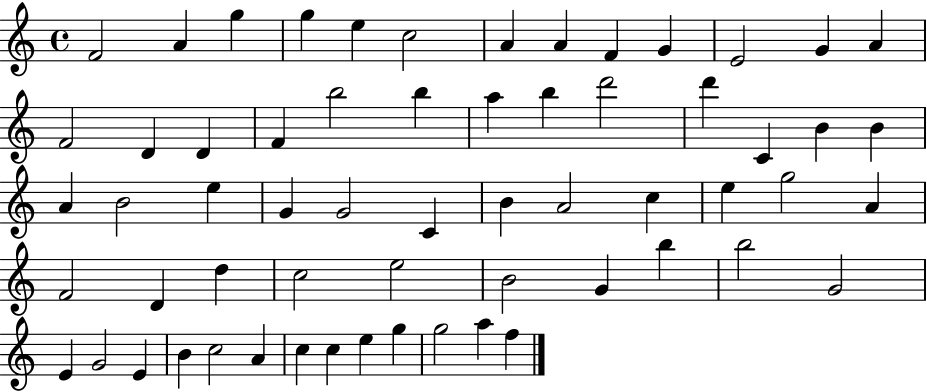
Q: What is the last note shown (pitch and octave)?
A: F5